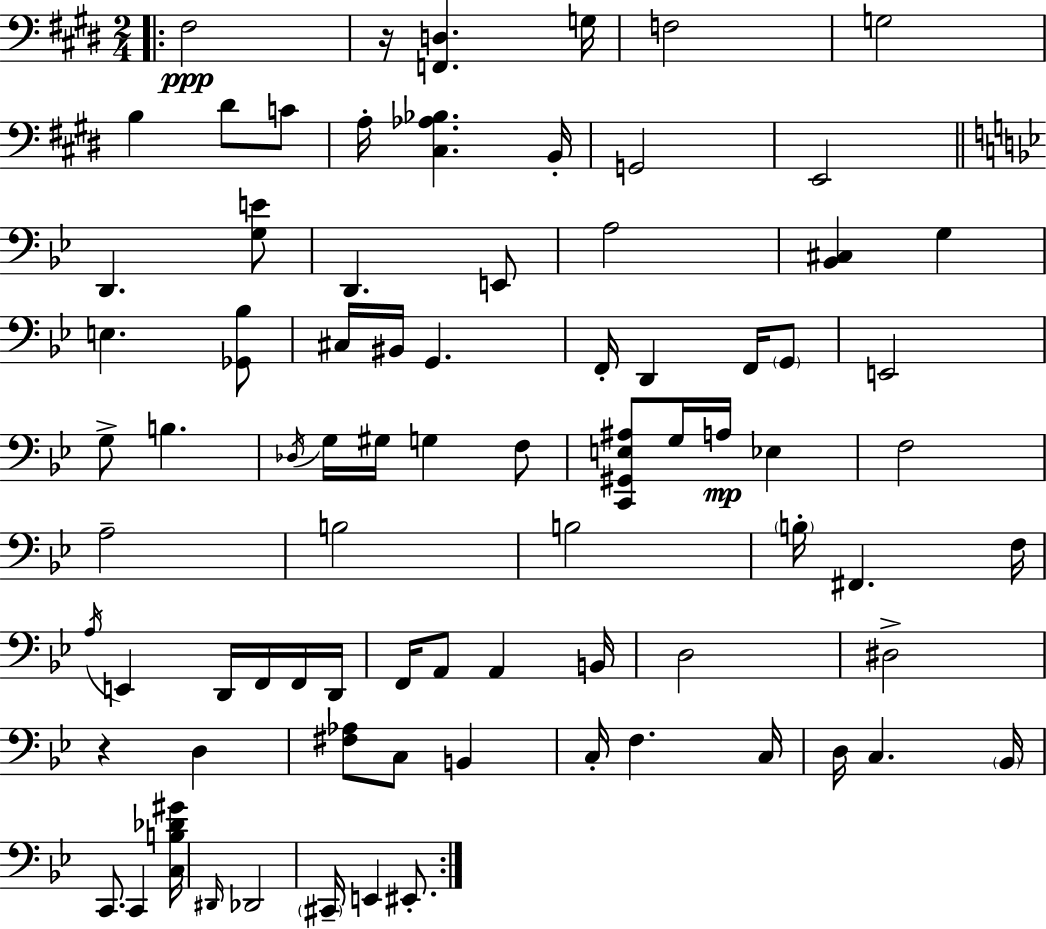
F#3/h R/s [F2,D3]/q. G3/s F3/h G3/h B3/q D#4/e C4/e A3/s [C#3,Ab3,Bb3]/q. B2/s G2/h E2/h D2/q. [G3,E4]/e D2/q. E2/e A3/h [Bb2,C#3]/q G3/q E3/q. [Gb2,Bb3]/e C#3/s B#2/s G2/q. F2/s D2/q F2/s G2/e E2/h G3/e B3/q. {Db3/s} G3/s G#3/s G3/q F3/e [C2,G#2,E3,A#3]/e G3/s A3/s Eb3/q F3/h A3/h B3/h B3/h B3/s F#2/q. F3/s {A3/s} E2/q D2/s F2/s F2/s D2/s F2/s A2/e A2/q B2/s D3/h D#3/h R/q D3/q [F#3,Ab3]/e C3/e B2/q C3/s F3/q. C3/s D3/s C3/q. Bb2/s C2/e. C2/q [C3,B3,Db4,G#4]/s {D#2/s} Db2/h C#2/s E2/q E#2/e.